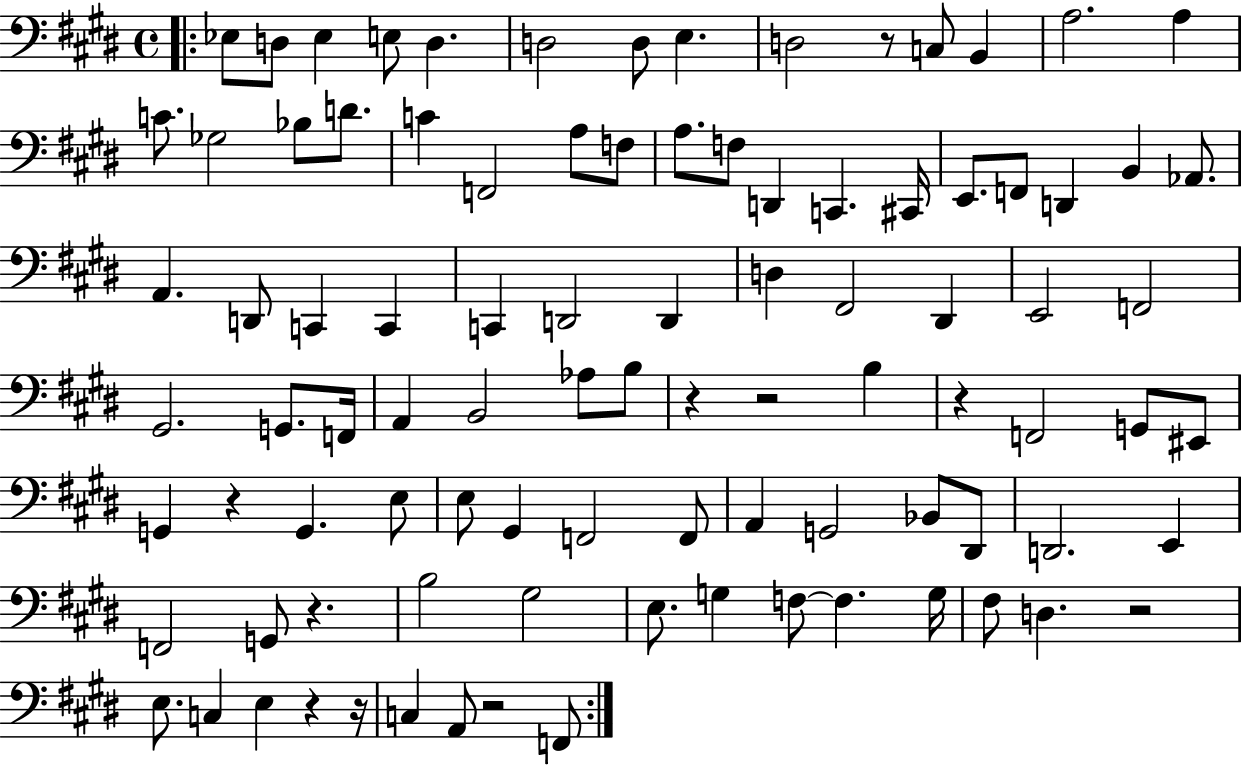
{
  \clef bass
  \time 4/4
  \defaultTimeSignature
  \key e \major
  \repeat volta 2 { \bar ".|:" ees8 d8 ees4 e8 d4. | d2 d8 e4. | d2 r8 c8 b,4 | a2. a4 | \break c'8. ges2 bes8 d'8. | c'4 f,2 a8 f8 | a8. f8 d,4 c,4. cis,16 | e,8. f,8 d,4 b,4 aes,8. | \break a,4. d,8 c,4 c,4 | c,4 d,2 d,4 | d4 fis,2 dis,4 | e,2 f,2 | \break gis,2. g,8. f,16 | a,4 b,2 aes8 b8 | r4 r2 b4 | r4 f,2 g,8 eis,8 | \break g,4 r4 g,4. e8 | e8 gis,4 f,2 f,8 | a,4 g,2 bes,8 dis,8 | d,2. e,4 | \break f,2 g,8 r4. | b2 gis2 | e8. g4 f8~ f4. g16 | fis8 d4. r2 | \break e8. c4 e4 r4 r16 | c4 a,8 r2 f,8 | }
}